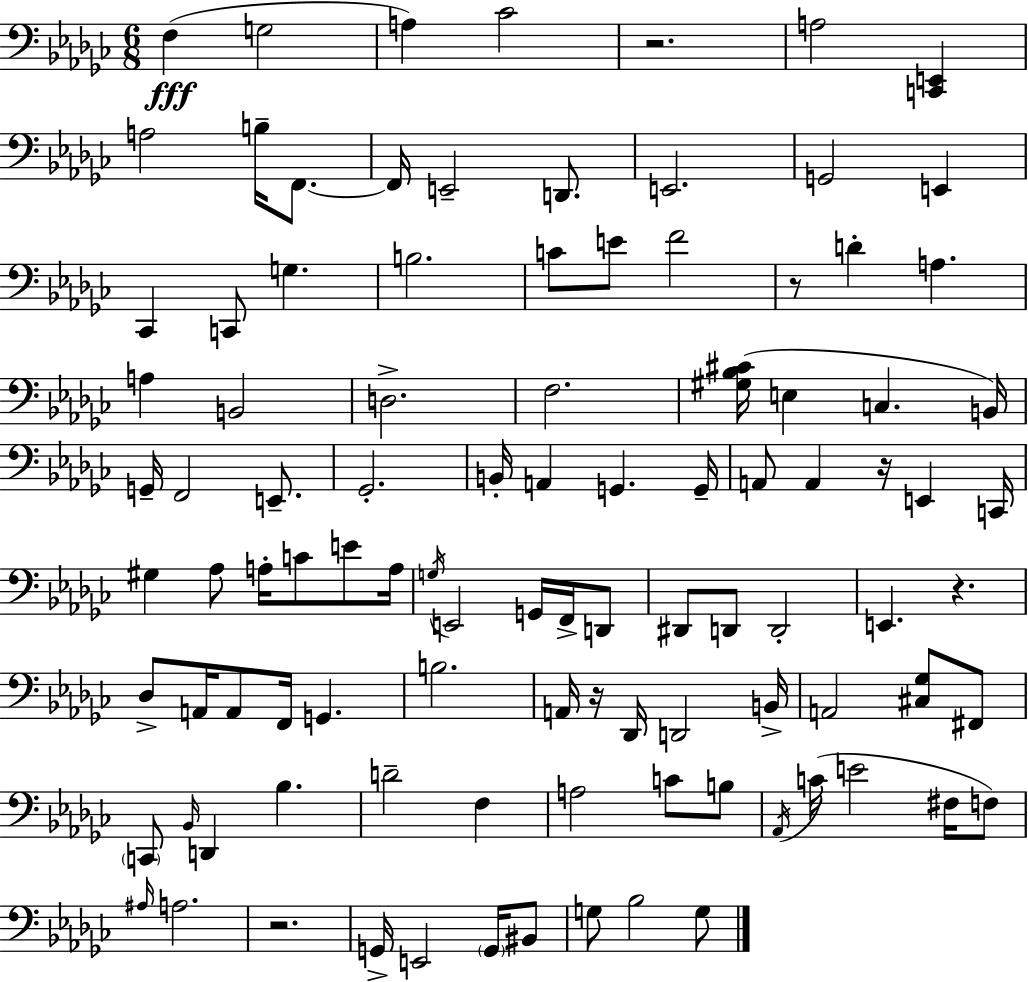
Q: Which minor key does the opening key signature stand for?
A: Eb minor